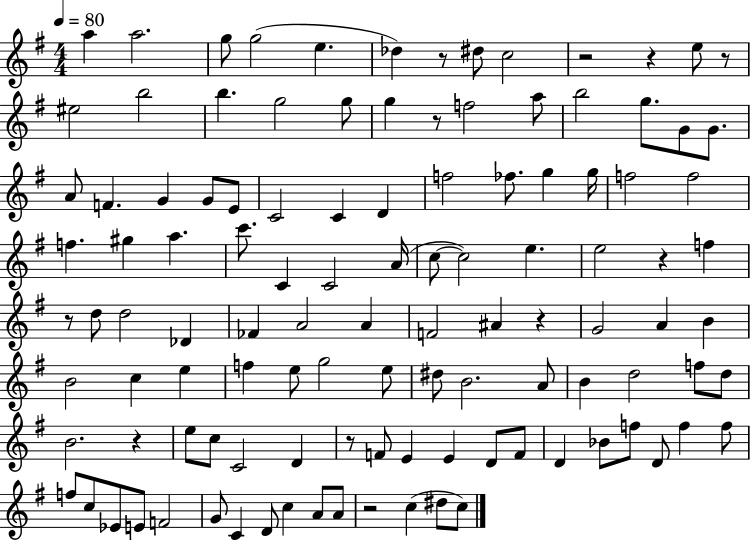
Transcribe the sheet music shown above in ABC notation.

X:1
T:
M:4/4
L:1/8
Q:1/4=80
K:G
a2 a6 | g (g4 e3 | _d2) z ^d c4 | z4 z2 e z |
^e4 b4 | b3 g4 g | g2 z =f4 a | b4 g3/2 G G3/2 |
A =F3 G2 G E | C4 C2 D2 | =f4 _f3/2 g2 g/2 | =f4 =f4 |
=f3 ^g2 a3 | c'3/2 C2 C4 (A/2 | c- c4) e3 | e4 z2 =f2 |
z d d4 _D2 | _F2 A4 A2 | =F4 ^A2 z2 | G4 A2 B2 |
B4 c2 e2 | =f2 e g4 e | ^d B6 A | B2 d4 =f d |
B6 z2 | e c C4 D2 | z =F E2 E2 D =F | D2 _B =f D =f2 =f |
=f c _E =E =F4 | G C2 D c2 A A | z4 (c2 ^d c) |]